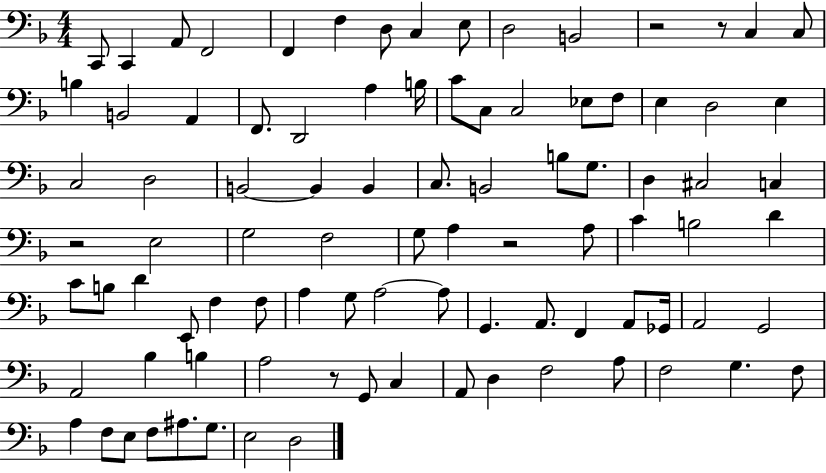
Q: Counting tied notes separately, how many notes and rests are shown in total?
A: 92